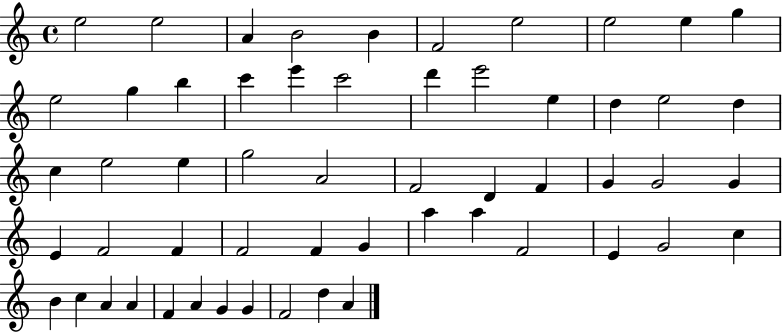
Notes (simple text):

E5/h E5/h A4/q B4/h B4/q F4/h E5/h E5/h E5/q G5/q E5/h G5/q B5/q C6/q E6/q C6/h D6/q E6/h E5/q D5/q E5/h D5/q C5/q E5/h E5/q G5/h A4/h F4/h D4/q F4/q G4/q G4/h G4/q E4/q F4/h F4/q F4/h F4/q G4/q A5/q A5/q F4/h E4/q G4/h C5/q B4/q C5/q A4/q A4/q F4/q A4/q G4/q G4/q F4/h D5/q A4/q